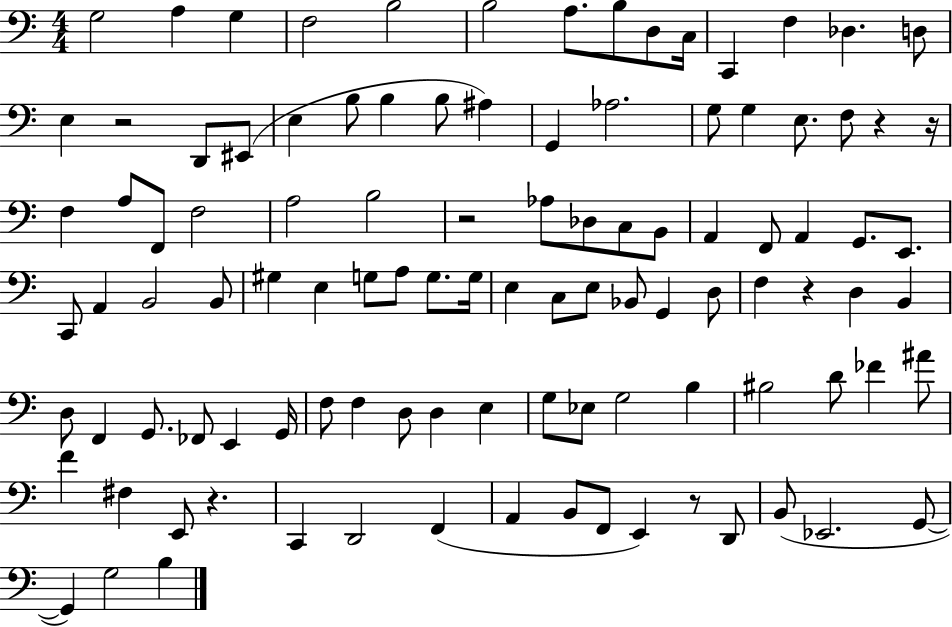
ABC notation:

X:1
T:
M:4/4
L:1/8
K:C clef=bass
G,4 A,2 G,2 | F,4 B,4 | B,4 A,3/2 B, D, C,/2 | C,,2 F,2 _D,3 =D, |
E,2 z4 D,, (^E,, | E,2 B, B,2 B, ^A,2) | G,,2 _A,6 | G, G,2 E,3/2 F, z2 z/2 |
F,2 A, F,, F,4 | A,4 B,4 | z4 _A, _D, C, B,, | A,,2 F,, A,,2 G,,3/2 E,,3/2 |
C,, A,,2 B,,4 B,, | ^G,2 E,2 =G, A, =G,3/2 =G,/2 | E,2 C, E, _B,, G,,2 D, | F,2 z2 D,2 B,,2 |
D, F,,2 G,,3/2 _F,, E,,2 G,,/2 | F, F,2 D, D,2 E,2 | G, _E, G,4 B,2 | ^B,4 D _F2 ^A |
F2 ^F,2 E,, z3 | C,,2 D,,4 (F,,2 | A,,2 B,, F,, E,,2) z D,, | (B,, _E,,6 G,,- |
G,,2) G,4 B,2 |]